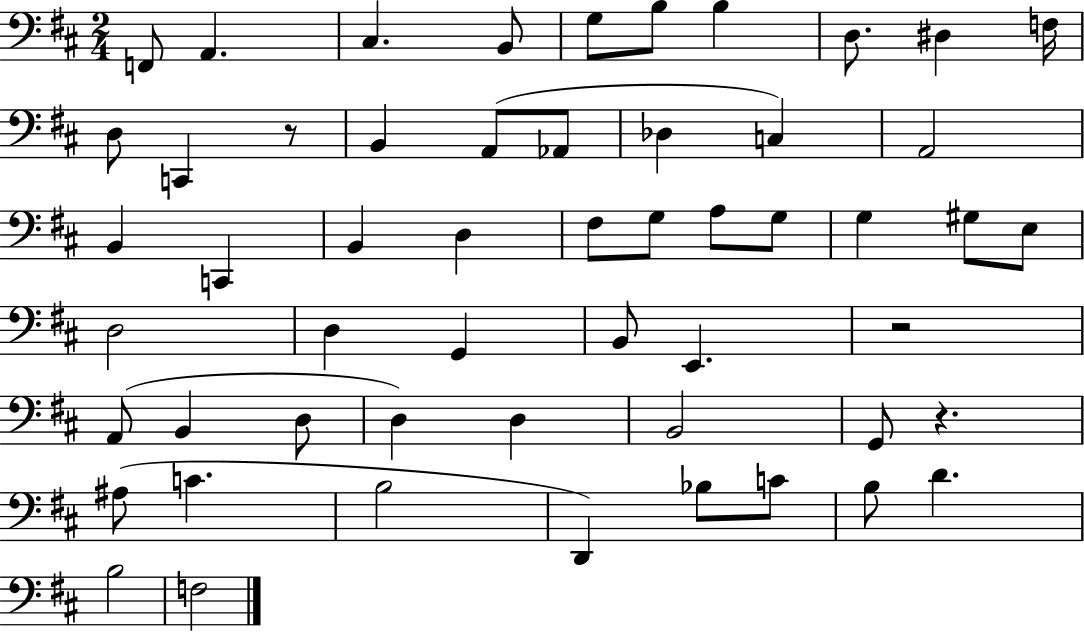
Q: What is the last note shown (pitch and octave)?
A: F3